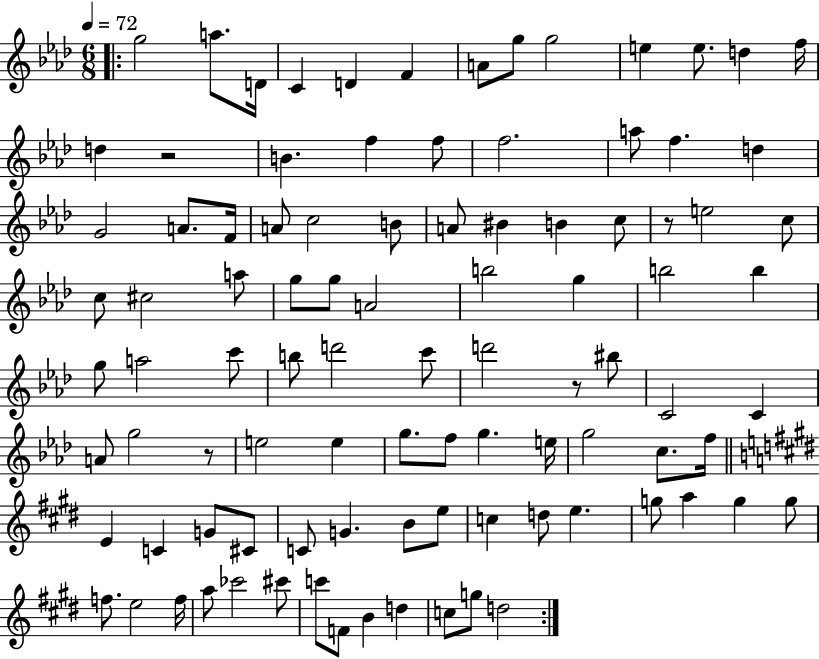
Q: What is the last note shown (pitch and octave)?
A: D5